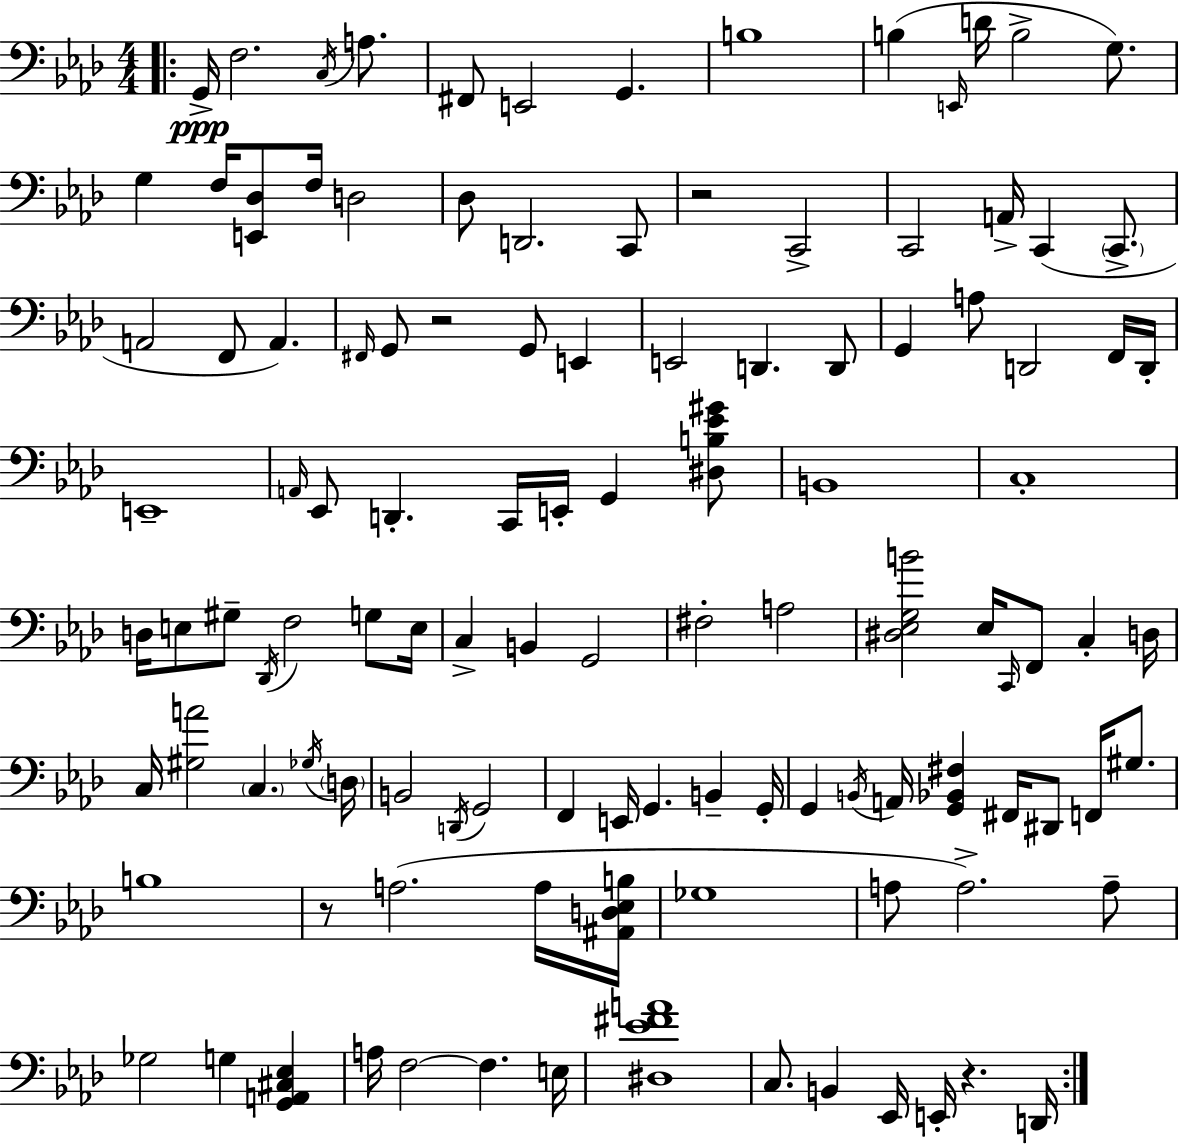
G2/s F3/h. {C3/s} A3/e. F#2/e E2/h G2/q. B3/w B3/q {E2/s} D4/s B3/h G3/e. G3/q F3/s [E2,Db3]/e F3/s D3/h Db3/e D2/h. C2/e R/h C2/h C2/h A2/s C2/q C2/e. A2/h F2/e A2/q. {F#2/s} G2/e R/h G2/e E2/q E2/h D2/q. D2/e G2/q A3/e D2/h F2/s D2/s E2/w {A2/s} Eb2/e D2/q. C2/s E2/s G2/q [D#3,B3,Eb4,G#4]/e B2/w C3/w D3/s E3/e G#3/e {Db2/s} F3/h G3/e E3/s C3/q B2/q G2/h F#3/h A3/h [D#3,Eb3,G3,B4]/h Eb3/s {C2/s} F2/e C3/q D3/s C3/s [G#3,A4]/h C3/q. {Gb3/s} D3/s B2/h {D2/s} G2/h F2/q E2/s G2/q. B2/q G2/s G2/q {B2/s} A2/s [G2,Bb2,F#3]/q F#2/s D#2/e F2/s G#3/e. B3/w R/e A3/h. A3/s [A#2,D3,Eb3,B3]/s Gb3/w A3/e A3/h. A3/e Gb3/h G3/q [G2,A2,C#3,Eb3]/q A3/s F3/h F3/q. E3/s [D#3,Eb4,F#4,A4]/w C3/e. B2/q Eb2/s E2/s R/q. D2/s